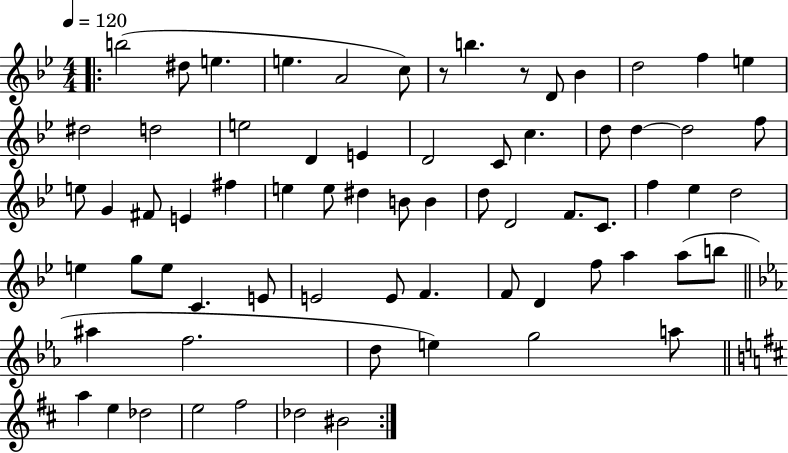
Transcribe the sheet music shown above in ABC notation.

X:1
T:
M:4/4
L:1/8
Q:1/4=120
K:Bb
|: (=b4 ^d =e3 | =e3 A4 c) | z =b3 z D _B2 | d4 f2 =e2 |
^d4 =d4 | =e4 D2 =E2 | D4 C c3 | d d2- d4 f |
=e G2 ^F =E2 ^f2 | =e2 =e ^d2 =B =B2 | d D4 F3/2 C3/2 | f2 e2 d4 |
=e2 g =e C3 =E | =E4 =E F3 | F D2 f a2 (a =b ||
K:Cm
^a2 f6 | d =e2) g4 =a ||
K:D
a2 e2 _d4 | e4 f4 | _d4 ^B4 :|